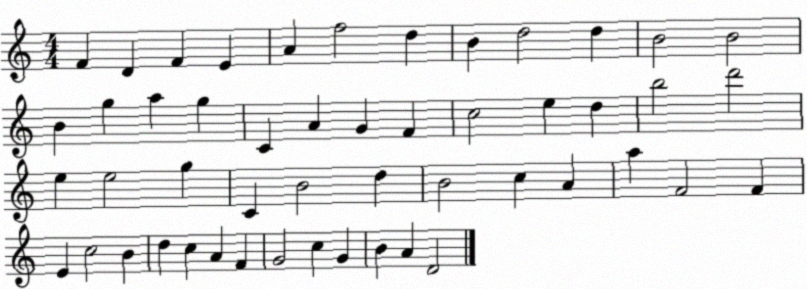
X:1
T:
M:4/4
L:1/8
K:C
F2 D2 F2 E2 | A2 f4 d2 | B2 d4 d2 | B4 B4 |
B2 g2 a2 g2 | C2 A2 G2 F2 | c4 e2 d2 | b4 d'4 |
e2 e4 g2 | C2 B4 d2 | B4 c2 A2 | a2 F4 F2 |
E2 c4 B2 | d2 c2 A2 F2 | G4 c2 G2 | B2 A2 D4 |]